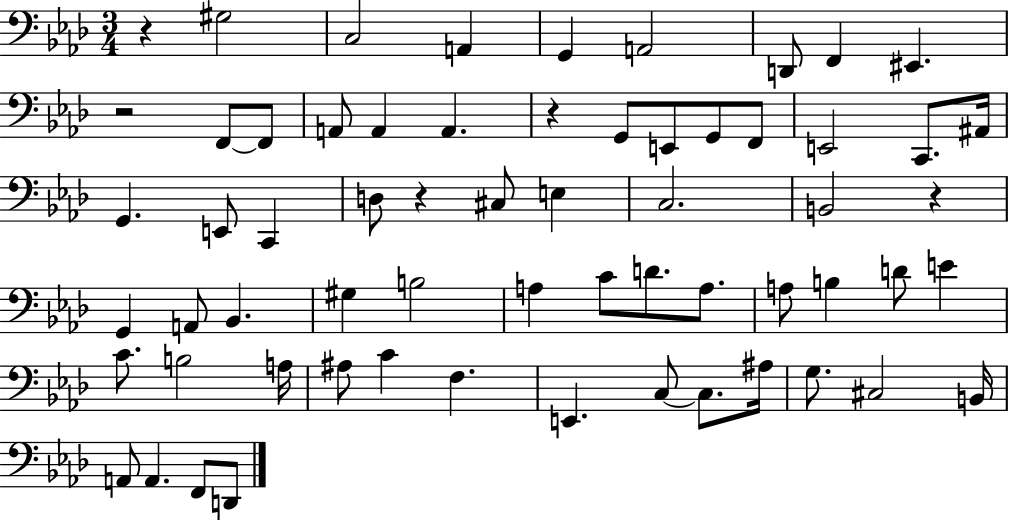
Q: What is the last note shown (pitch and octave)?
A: D2